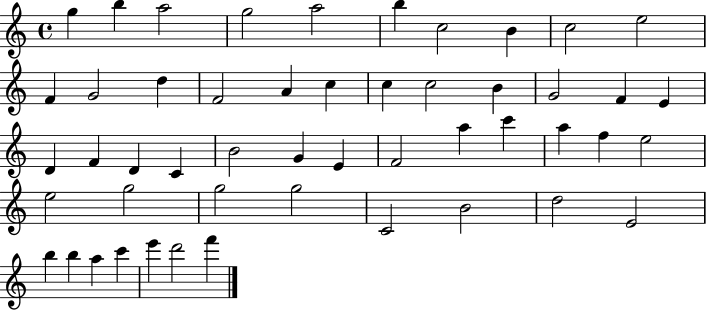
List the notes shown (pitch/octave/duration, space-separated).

G5/q B5/q A5/h G5/h A5/h B5/q C5/h B4/q C5/h E5/h F4/q G4/h D5/q F4/h A4/q C5/q C5/q C5/h B4/q G4/h F4/q E4/q D4/q F4/q D4/q C4/q B4/h G4/q E4/q F4/h A5/q C6/q A5/q F5/q E5/h E5/h G5/h G5/h G5/h C4/h B4/h D5/h E4/h B5/q B5/q A5/q C6/q E6/q D6/h F6/q